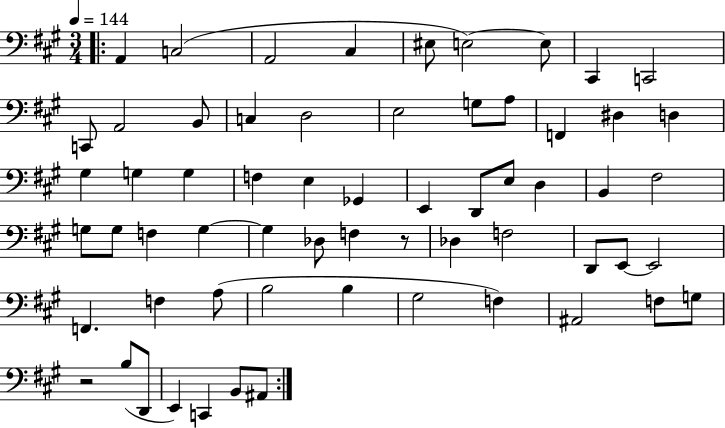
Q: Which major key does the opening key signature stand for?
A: A major